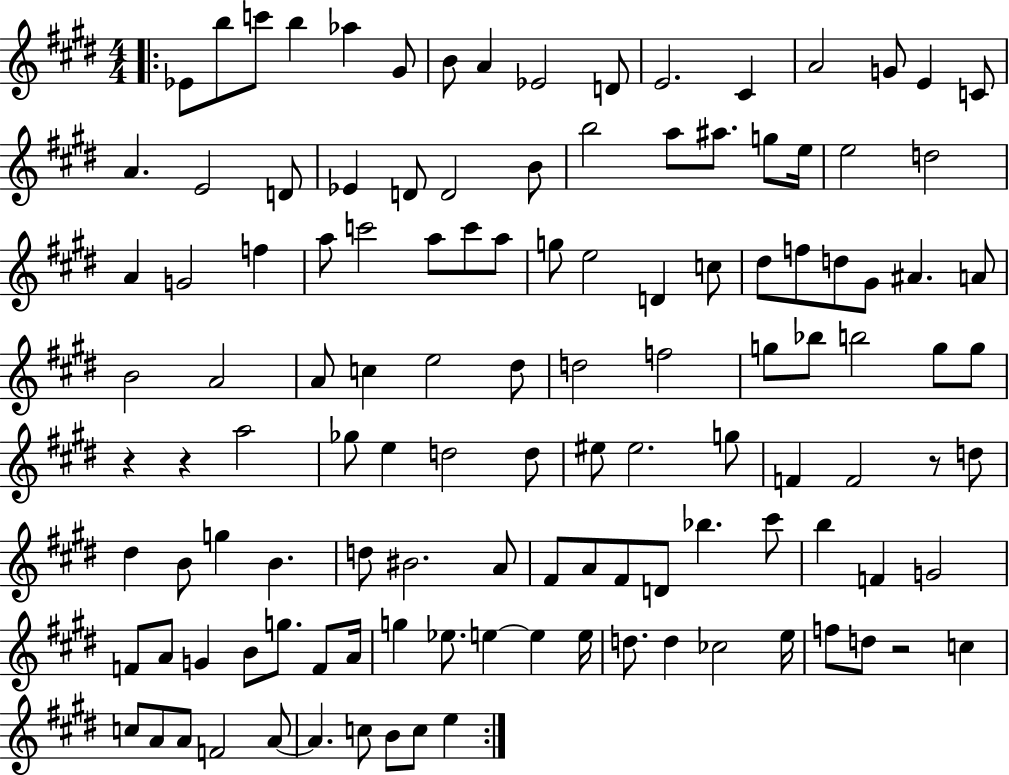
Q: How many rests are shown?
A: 4